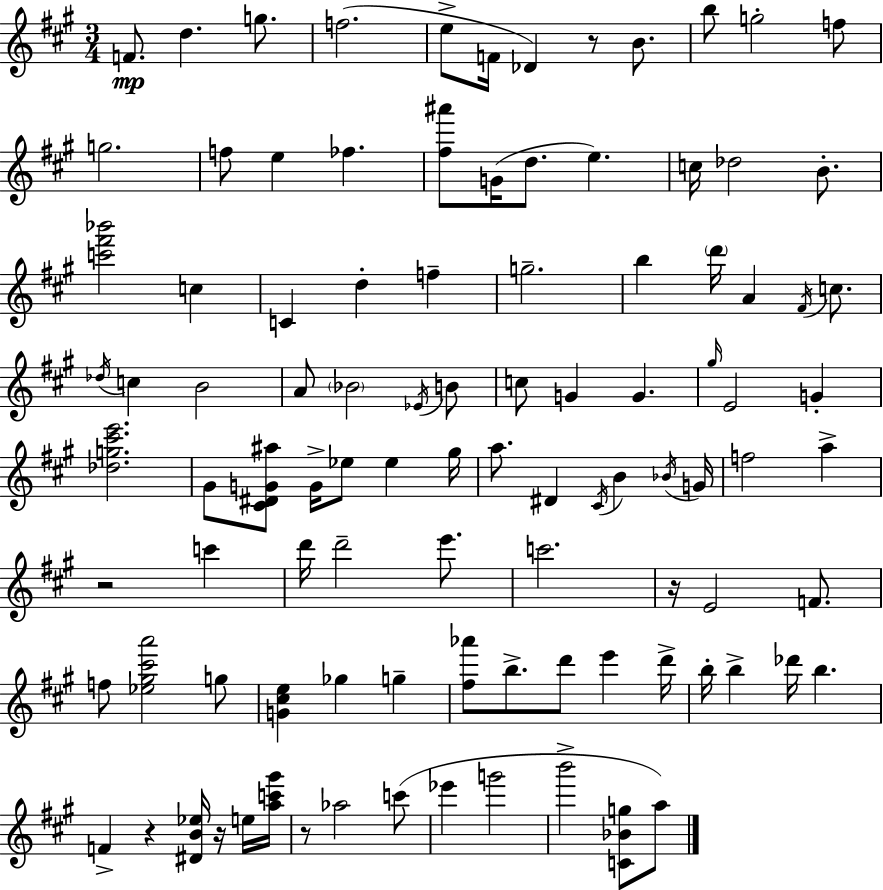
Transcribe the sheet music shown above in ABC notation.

X:1
T:
M:3/4
L:1/8
K:A
!mp!=F3/2 d3 =g3/2 | (=f6 | !accent!e =F/2 _D2) z B3/2 | b .=g4 =f |
=g6 | =f e2 _f3 | [f^a'] (=G/2 d3/2 e3) | =c/2 _d4 .B3/2 |
[=c'f'_b']4 =c2 | =C2 .d2 !tenuto!=f2 | !tenuto!=g6 | b2 d'/2 A2 {/F/2} =c3/2 |
{/_d/2} =c2 B4 | A _B4 {/_E/2} =B | =c =G2 =G3 | {g/2} E4 .=G2 |
[_d=gc'e']6 | G [C^D=G^a] !accent!=G/2 _e _e2 ^g/2 | a3/2 ^D2 {/C/2} B2 {/_B/2} =G/2 | =f4 !accent!a2 |
z4 =c'2 | d'/2 !tenuto!d'4 e'3/2 | =c'6 | z/2 E4 =F3/2 |
=f [_egc'a']4 =g | [=Gce]2 _g2 !tenuto!=g2 | [f_a'] !accent!b3/2 d' e'2 !accent!d'/2 | .b/2 !accent!b2 _d'/2 b3 |
!accent!=F2 z2 [^DB_e]/2 z/2 =e/2 [a=c'g']/2 | z _a4 (=c' | _e'2 =g'4 | !accent!b'4 [=C_B=g] a) |]